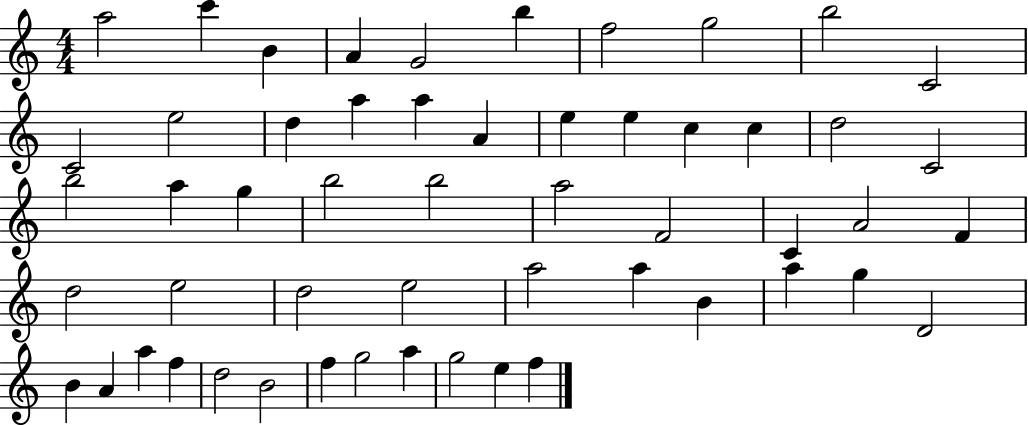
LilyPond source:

{
  \clef treble
  \numericTimeSignature
  \time 4/4
  \key c \major
  a''2 c'''4 b'4 | a'4 g'2 b''4 | f''2 g''2 | b''2 c'2 | \break c'2 e''2 | d''4 a''4 a''4 a'4 | e''4 e''4 c''4 c''4 | d''2 c'2 | \break b''2 a''4 g''4 | b''2 b''2 | a''2 f'2 | c'4 a'2 f'4 | \break d''2 e''2 | d''2 e''2 | a''2 a''4 b'4 | a''4 g''4 d'2 | \break b'4 a'4 a''4 f''4 | d''2 b'2 | f''4 g''2 a''4 | g''2 e''4 f''4 | \break \bar "|."
}